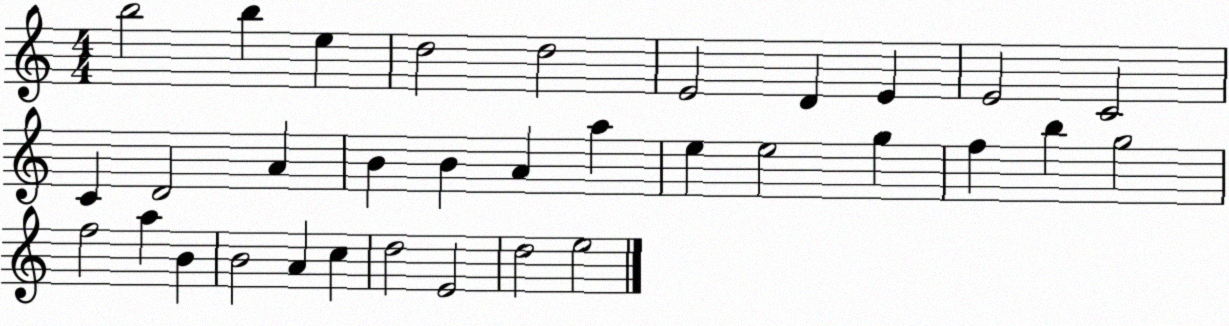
X:1
T:
M:4/4
L:1/8
K:C
b4 b2 e2 | d4 d4 | E4 D2 E2 | E4 C4 |
C2 D4 A2 | B2 B2 A2 a2 | e2 e4 g2 | f2 b2 g4 |
f4 a2 B2 | B4 A2 c2 | d4 E4 | d4 e4 |]